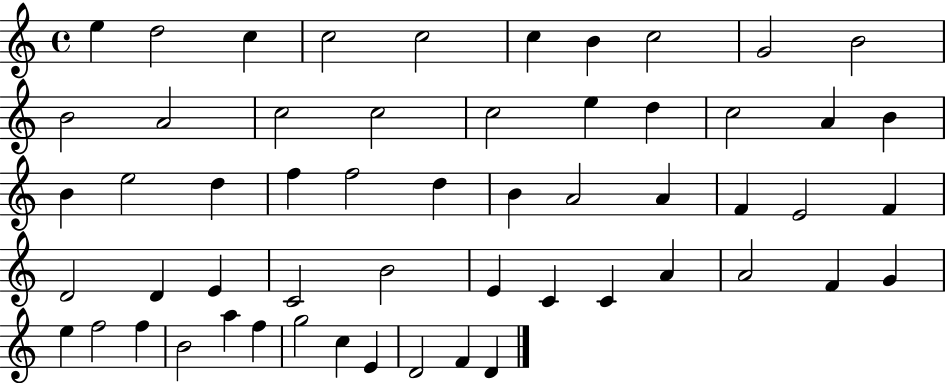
{
  \clef treble
  \time 4/4
  \defaultTimeSignature
  \key c \major
  e''4 d''2 c''4 | c''2 c''2 | c''4 b'4 c''2 | g'2 b'2 | \break b'2 a'2 | c''2 c''2 | c''2 e''4 d''4 | c''2 a'4 b'4 | \break b'4 e''2 d''4 | f''4 f''2 d''4 | b'4 a'2 a'4 | f'4 e'2 f'4 | \break d'2 d'4 e'4 | c'2 b'2 | e'4 c'4 c'4 a'4 | a'2 f'4 g'4 | \break e''4 f''2 f''4 | b'2 a''4 f''4 | g''2 c''4 e'4 | d'2 f'4 d'4 | \break \bar "|."
}